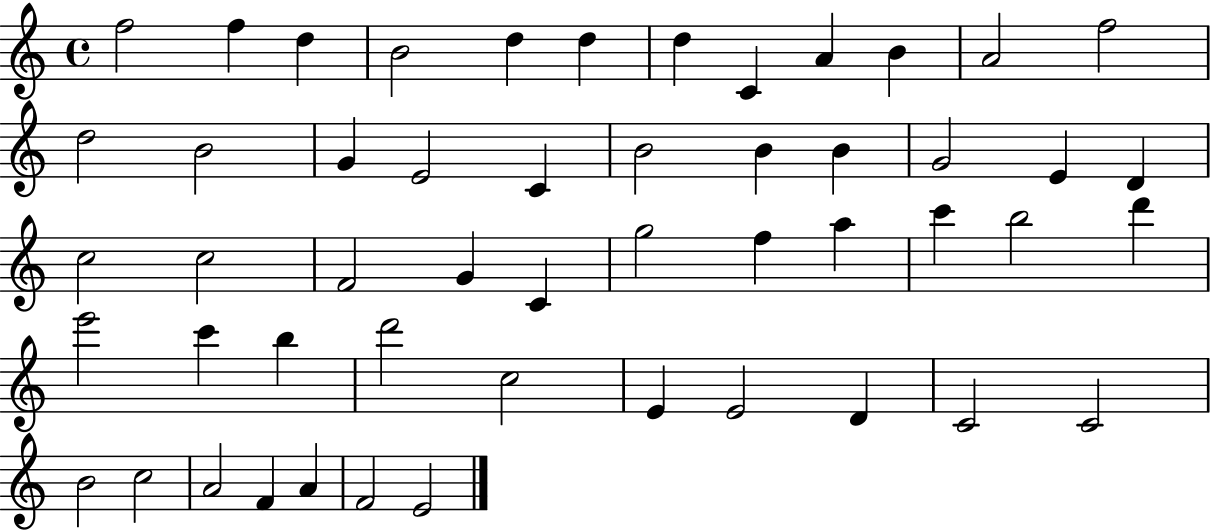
X:1
T:
M:C
L:1/8
K:C
f4 f2 d2 | B4 d2 d2 | d2 C2 A2 B2 | A4 f4 |
d4 B4 | G2 E4 C2 | B4 B2 B2 | G4 E2 D2 |
c4 c4 | F4 G2 C2 | g4 f2 a2 | c'2 b4 d'2 |
e'4 c'2 b2 | d'4 c4 | E2 E4 D2 | C4 C4 |
B4 c4 | A4 F2 A2 | F4 E4 |]